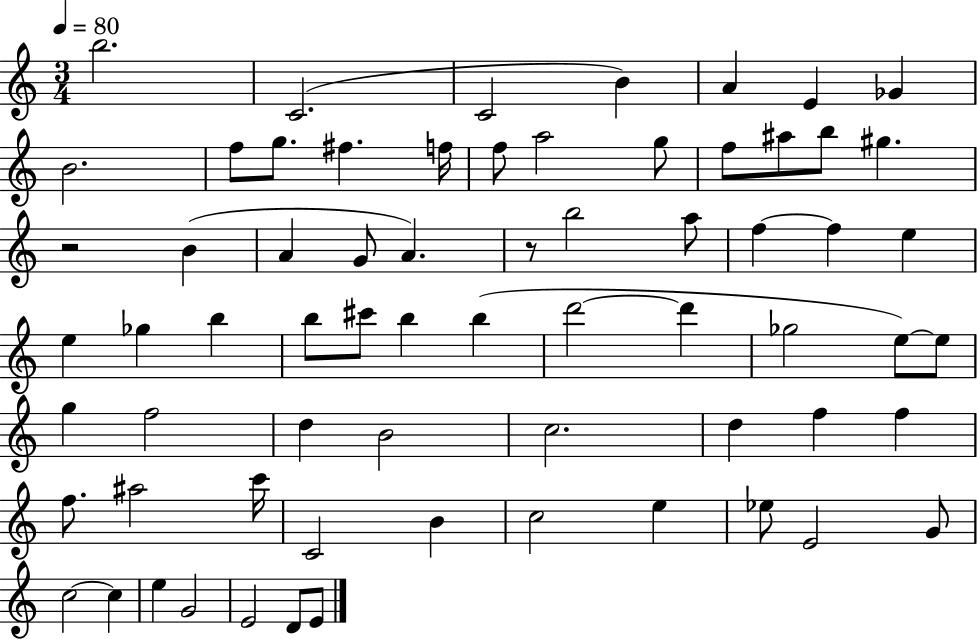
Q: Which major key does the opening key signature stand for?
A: C major